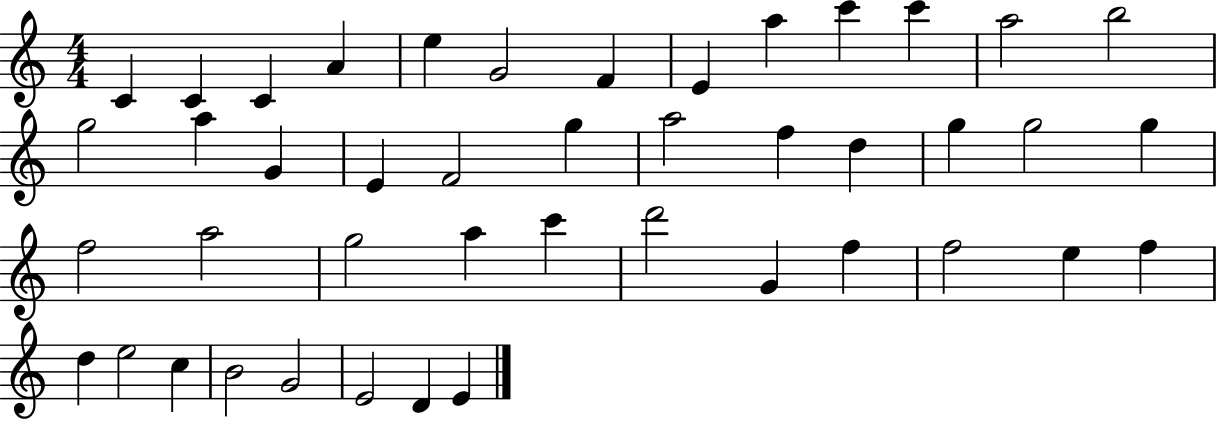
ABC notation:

X:1
T:
M:4/4
L:1/8
K:C
C2 C2 C2 A2 | e2 G4 F2 | E2 a2 c'2 c'2 | a4 b4 |
g4 a2 G2 | E2 F4 g2 | a4 f2 d2 | g2 g4 g2 |
f4 a4 | g4 a2 c'2 | d'4 G2 f2 | f4 e2 f2 |
d2 e4 c2 | B4 G4 | E4 D2 E2 |]